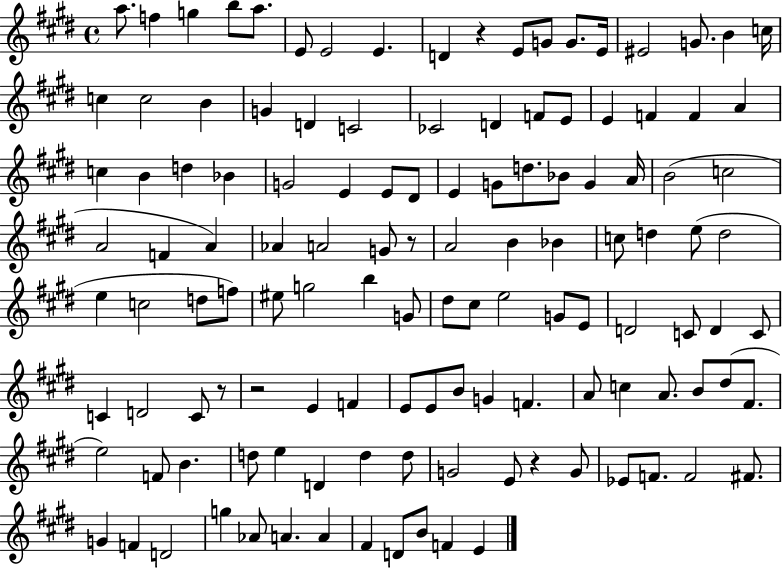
A5/e. F5/q G5/q B5/e A5/e. E4/e E4/h E4/q. D4/q R/q E4/e G4/e G4/e. E4/s E#4/h G4/e. B4/q C5/s C5/q C5/h B4/q G4/q D4/q C4/h Cb4/h D4/q F4/e E4/e E4/q F4/q F4/q A4/q C5/q B4/q D5/q Bb4/q G4/h E4/q E4/e D#4/e E4/q G4/e D5/e. Bb4/e G4/q A4/s B4/h C5/h A4/h F4/q A4/q Ab4/q A4/h G4/e R/e A4/h B4/q Bb4/q C5/e D5/q E5/e D5/h E5/q C5/h D5/e F5/e E#5/e G5/h B5/q G4/e D#5/e C#5/e E5/h G4/e E4/e D4/h C4/e D4/q C4/e C4/q D4/h C4/e R/e R/h E4/q F4/q E4/e E4/e B4/e G4/q F4/q. A4/e C5/q A4/e. B4/e D#5/e F#4/e. E5/h F4/e B4/q. D5/e E5/q D4/q D5/q D5/e G4/h E4/e R/q G4/e Eb4/e F4/e. F4/h F#4/e. G4/q F4/q D4/h G5/q Ab4/e A4/q. A4/q F#4/q D4/e B4/e F4/q E4/q